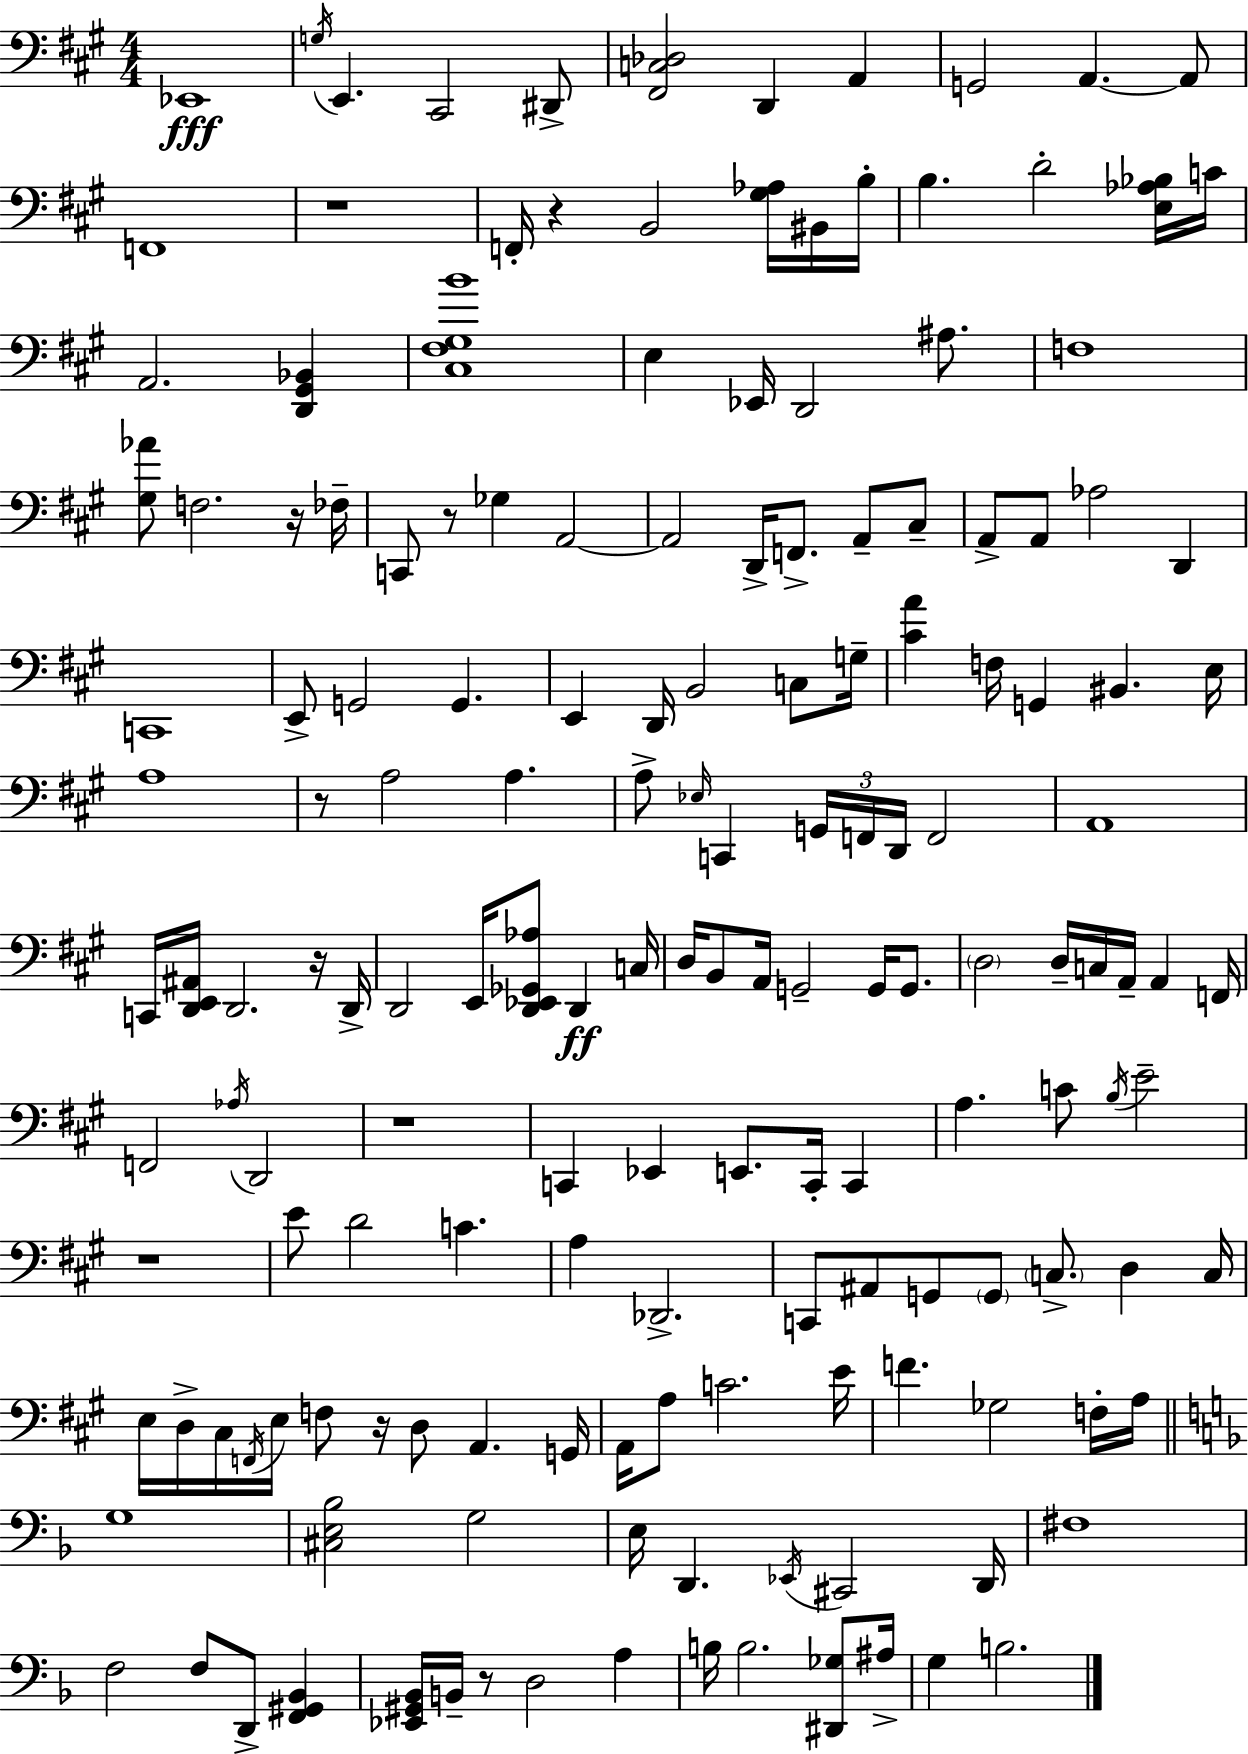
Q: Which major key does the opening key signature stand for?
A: A major